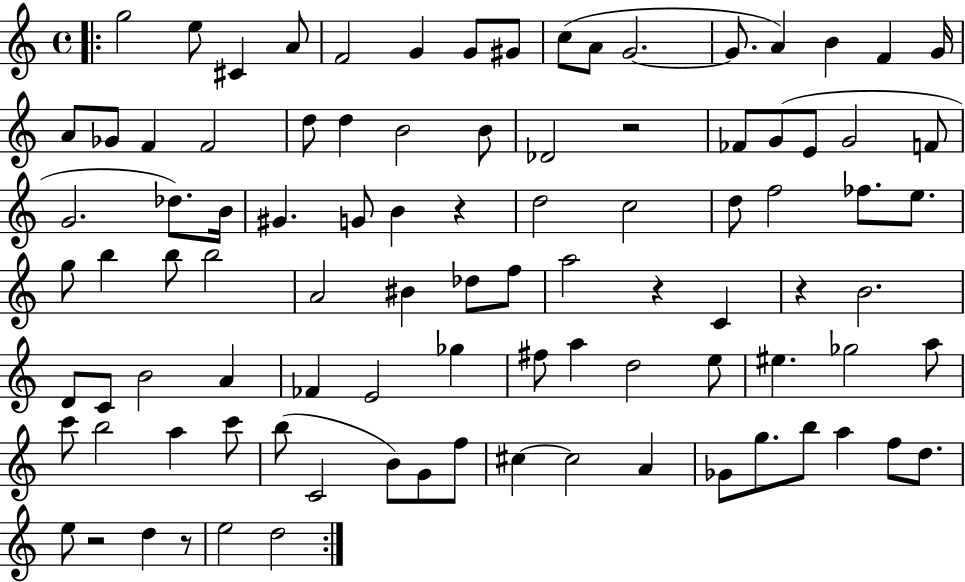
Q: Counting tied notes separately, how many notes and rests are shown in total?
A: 95